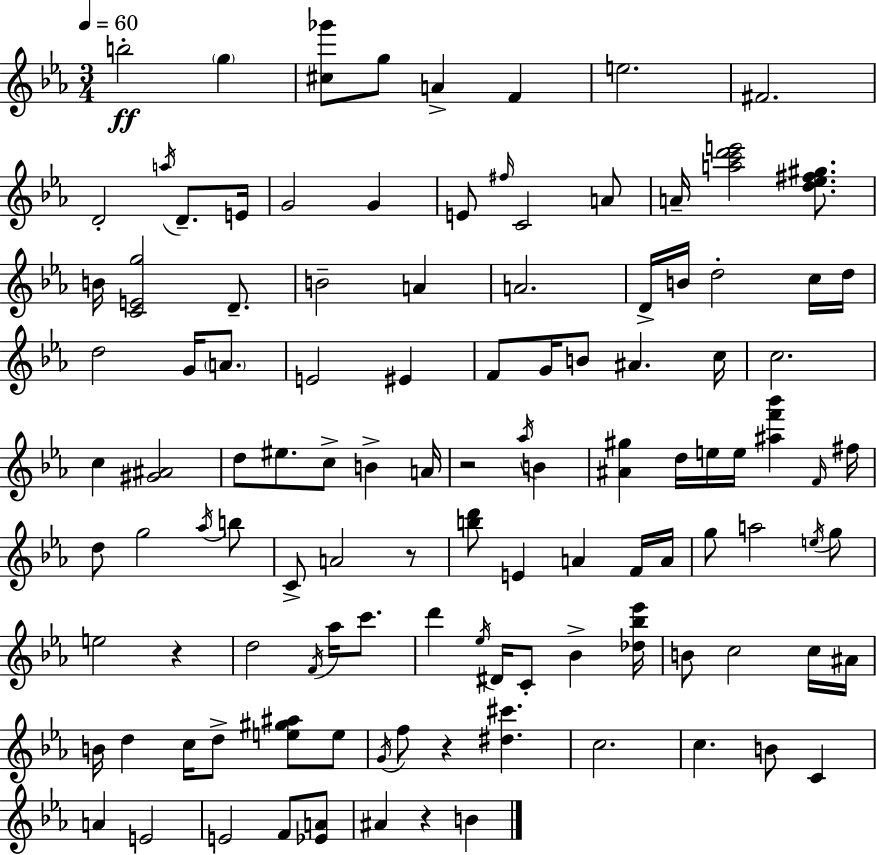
X:1
T:
M:3/4
L:1/8
Q:1/4=60
K:Cm
!ff!.=b4 g2 | [^c_g'] =g !accent!=A2 F2 | =e6 | ^F6 |
.D4 {/=a/2} !tenuto!D3/2 =E/2 | G4 G2 | =E {^f/2} C4 =A | !tenuto!=A/2 [=ac'd'=e']4 [d_e^f^g]3/2 |
=B/2 [C=Eg]4 !tenuto!D3/2 | !tenuto!=B4 =A2 | =A6 | !accent!D/2 =B/2 .d4 c/2 d/2 |
d4 G/2 =A3/2 | =E4 ^E2 | F G/2 =B ^A3 c/2 | c6 |
c2 [^G^A]4 | d ^e3/2 !accent!c !accent!=B2 =A/2 | z4 {/a/2} =B2 | [^A^g]2 d/2 =e/2 =e/2 [^af'b']2 {F/2} ^f/2 |
d g4 {/a/2} =b | !accent!C =A4 z | [=bd'] =E2 =A2 F/2 =A/2 | g =a4 {/=e/2} g |
=e4 z2 | d4 {/F/2} a/2 c'3/2 | d'2 {/e/2} ^D/2 .C !accent!B2 [_dbe']/2 | =B c4 c/2 ^A/2 |
=B/2 d2 c/2 !accent!d [=e^g^a] =e | {/G/2} f z2 [^d^c']3 | c6 | c3 =B C2 |
=A2 =E4 | =E4 F [_E=A] | ^A2 z2 =B2 |]